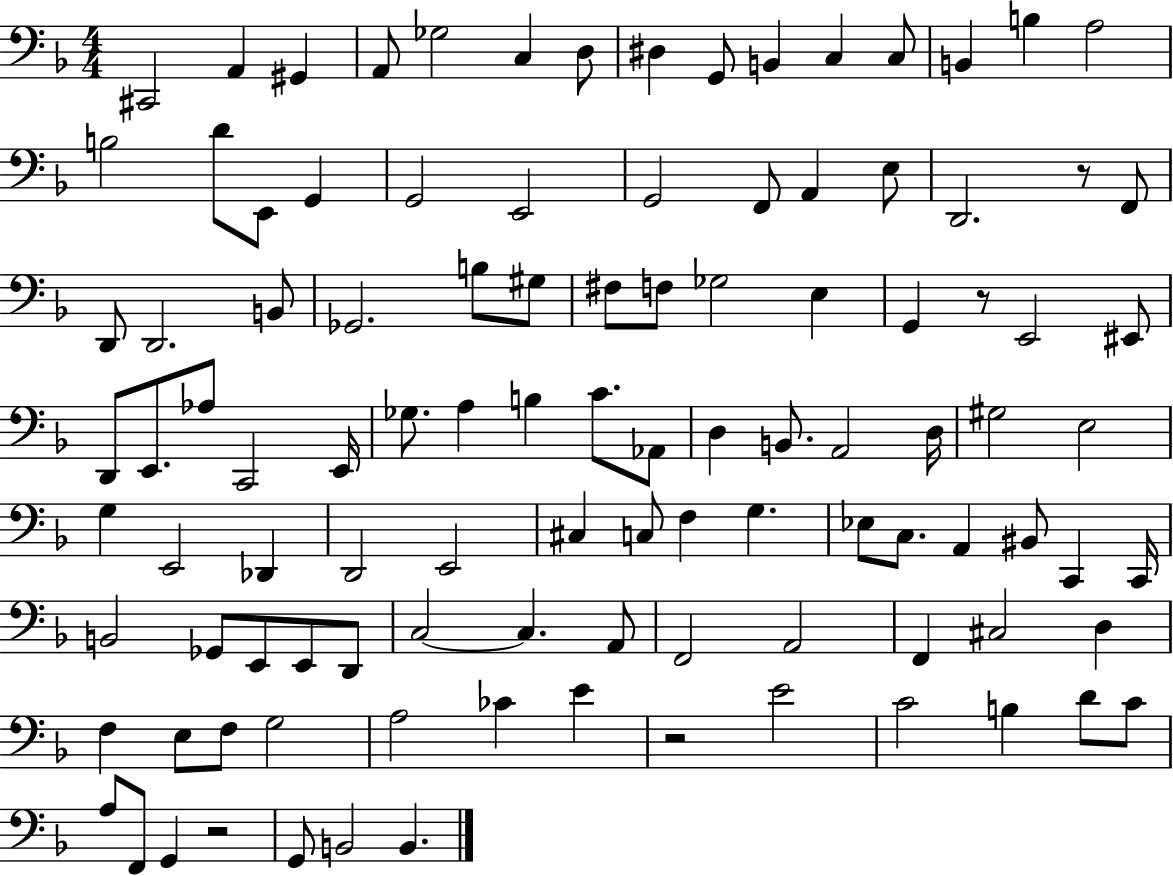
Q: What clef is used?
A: bass